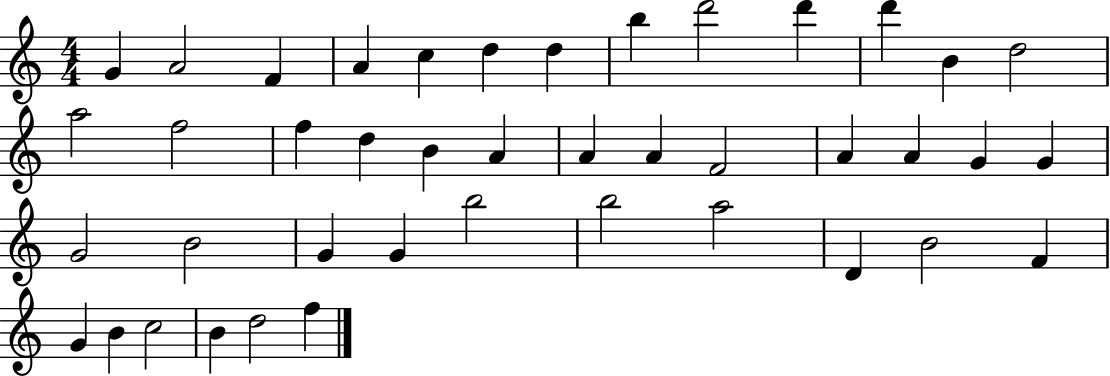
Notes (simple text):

G4/q A4/h F4/q A4/q C5/q D5/q D5/q B5/q D6/h D6/q D6/q B4/q D5/h A5/h F5/h F5/q D5/q B4/q A4/q A4/q A4/q F4/h A4/q A4/q G4/q G4/q G4/h B4/h G4/q G4/q B5/h B5/h A5/h D4/q B4/h F4/q G4/q B4/q C5/h B4/q D5/h F5/q